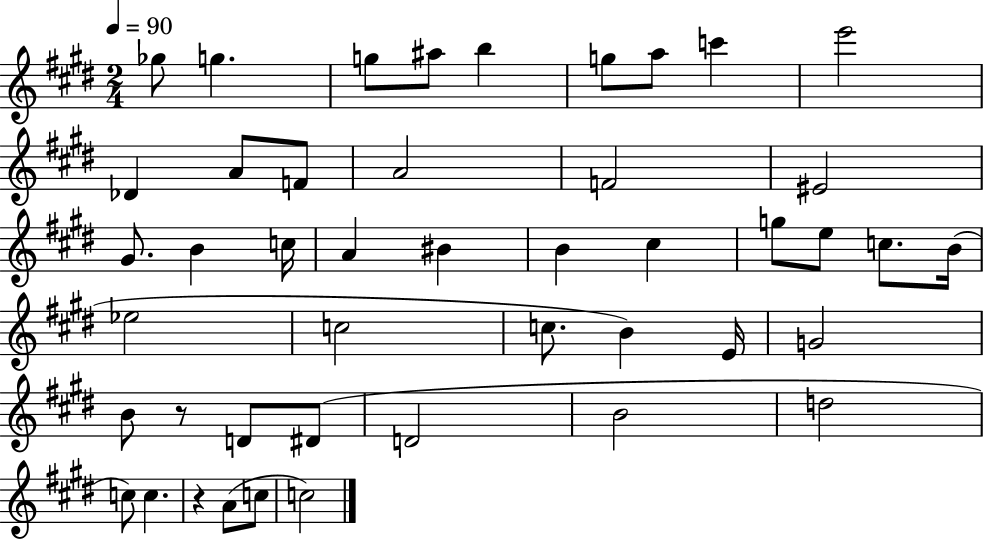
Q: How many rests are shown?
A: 2